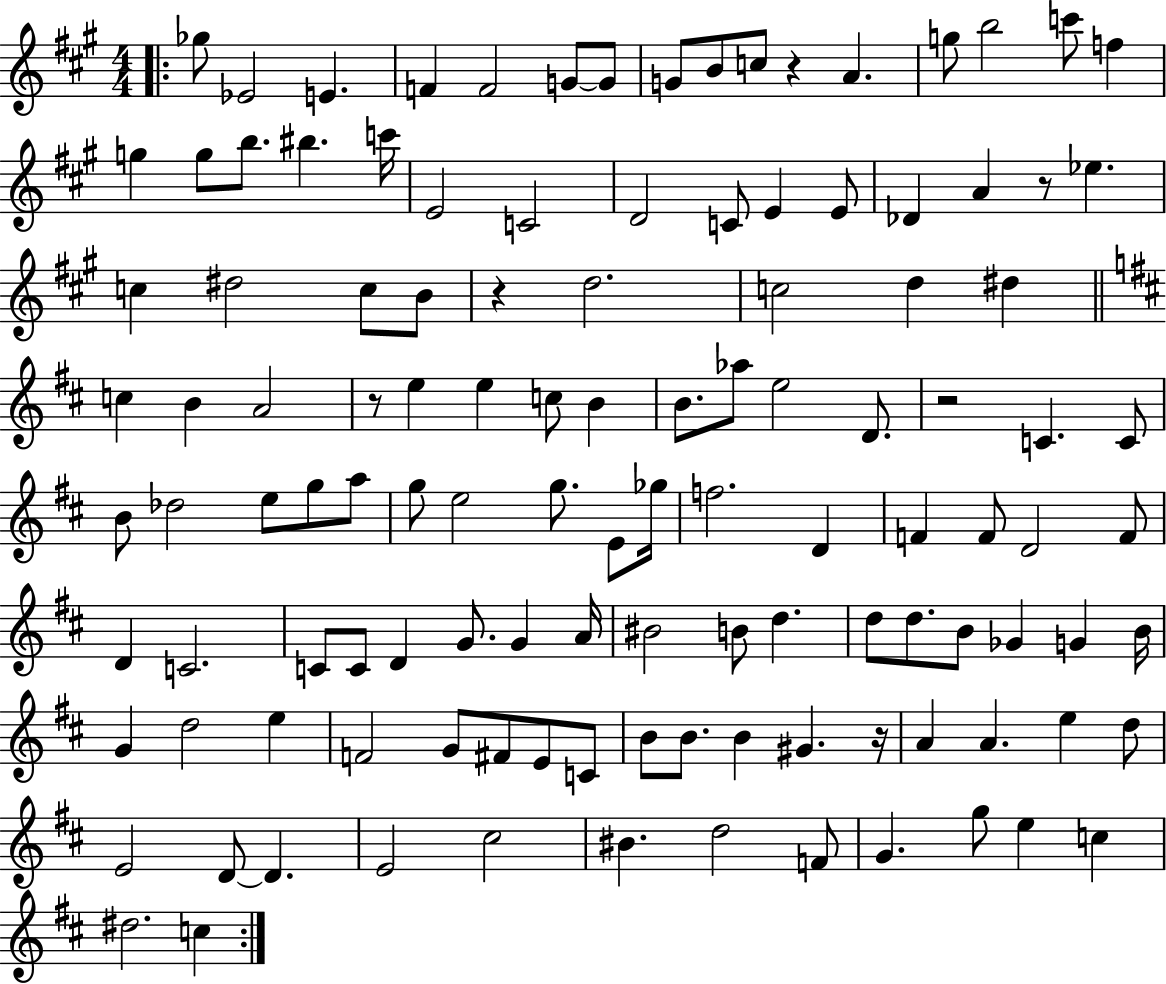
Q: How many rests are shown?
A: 6